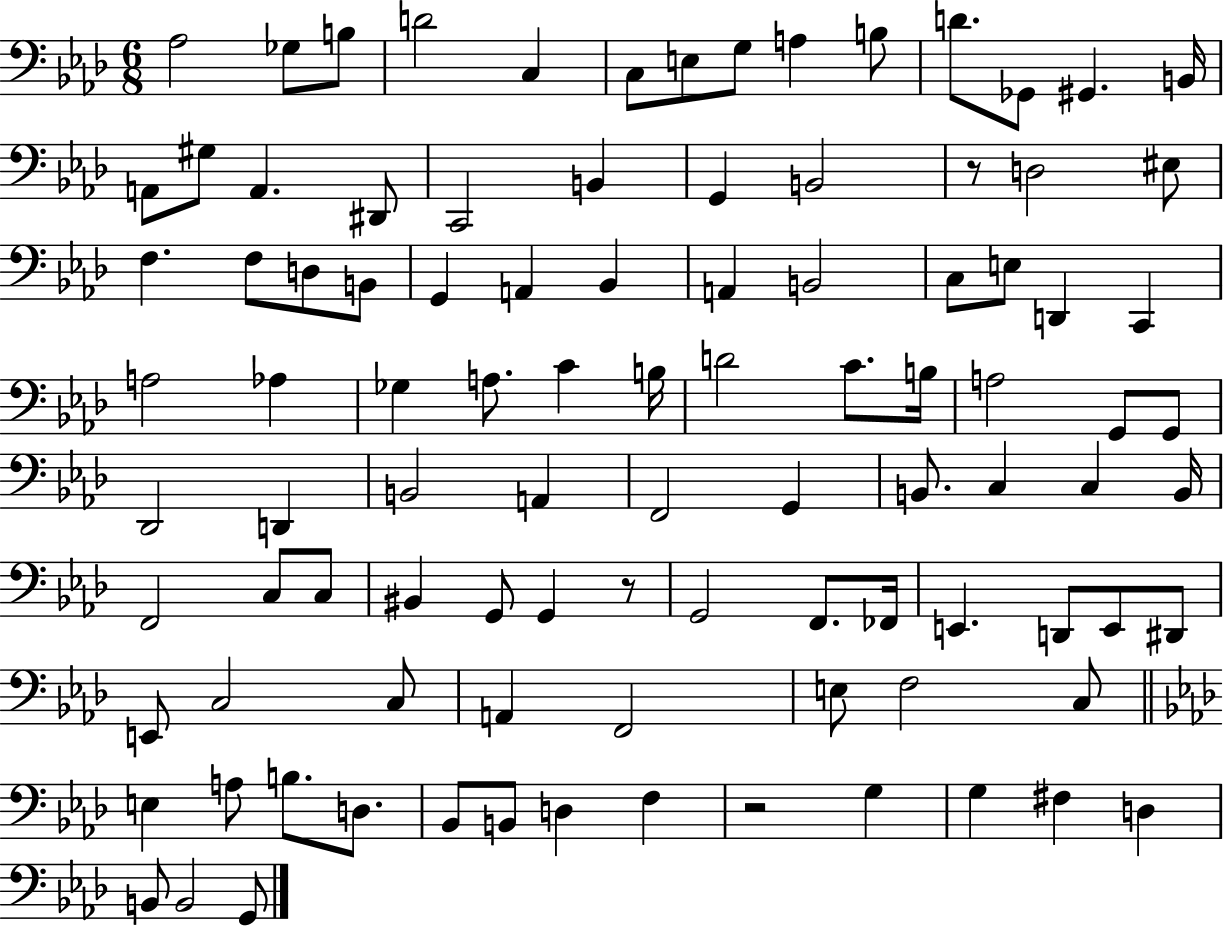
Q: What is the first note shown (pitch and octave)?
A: Ab3